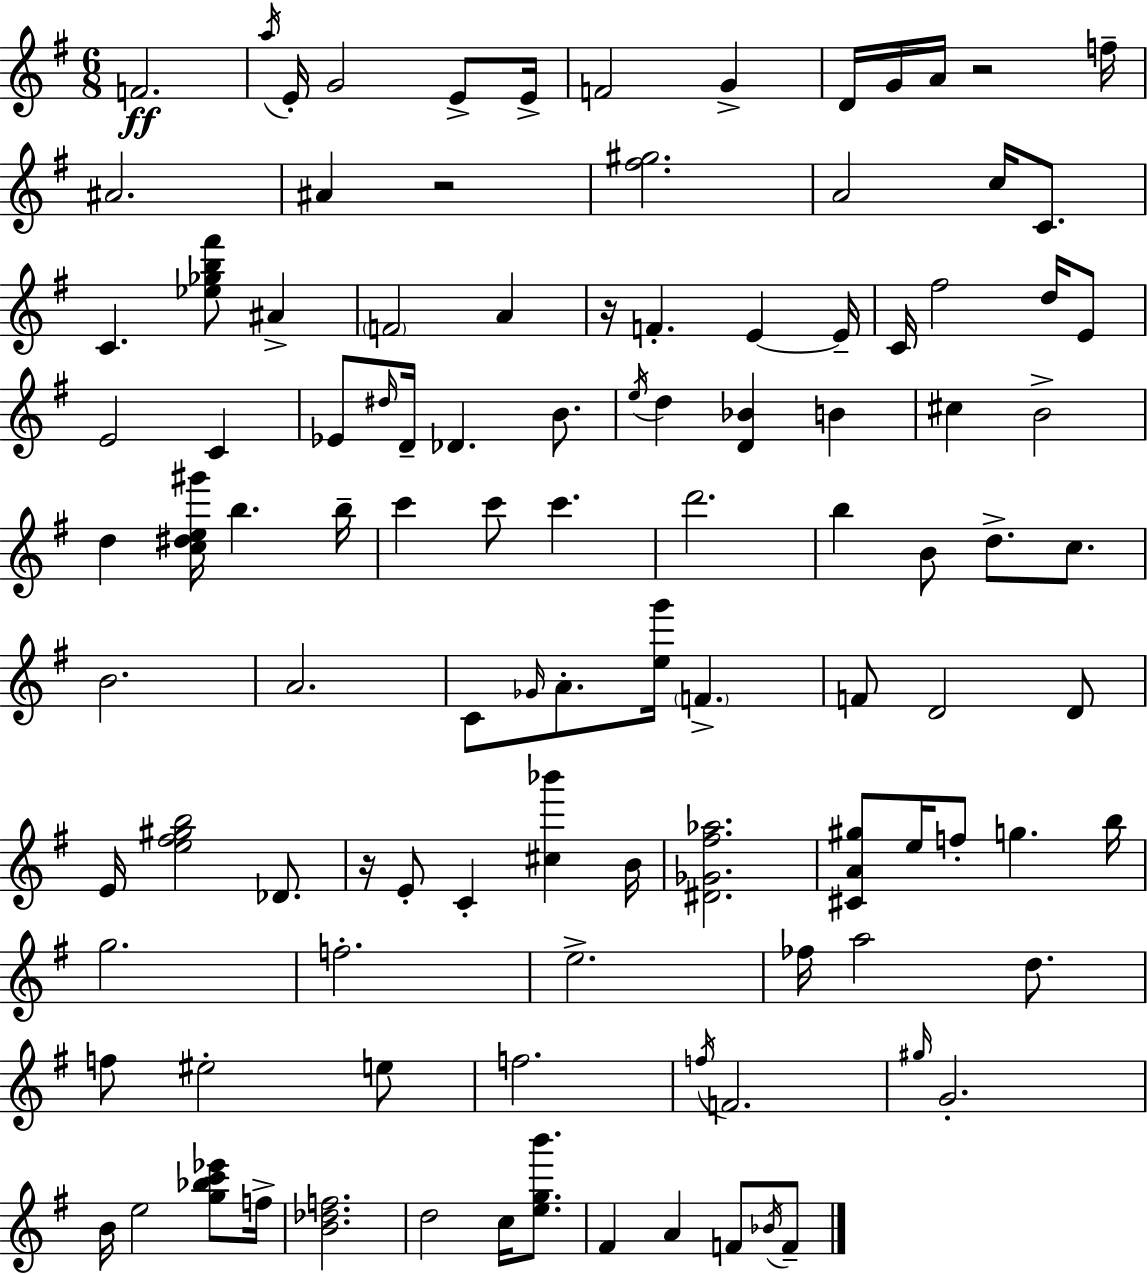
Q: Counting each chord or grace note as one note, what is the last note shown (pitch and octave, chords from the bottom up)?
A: F4